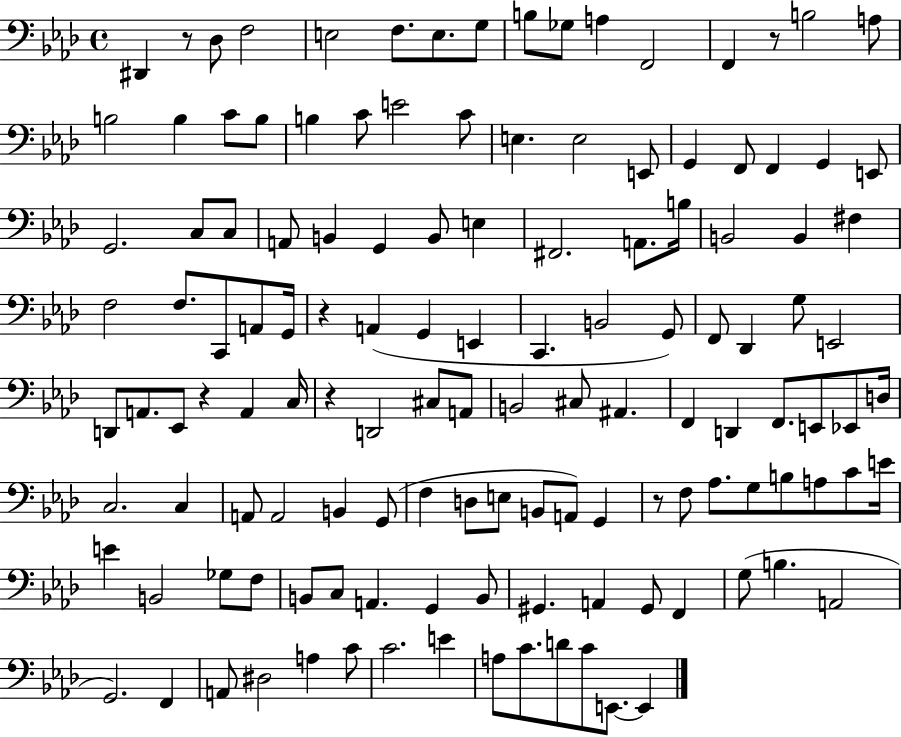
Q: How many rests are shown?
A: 6